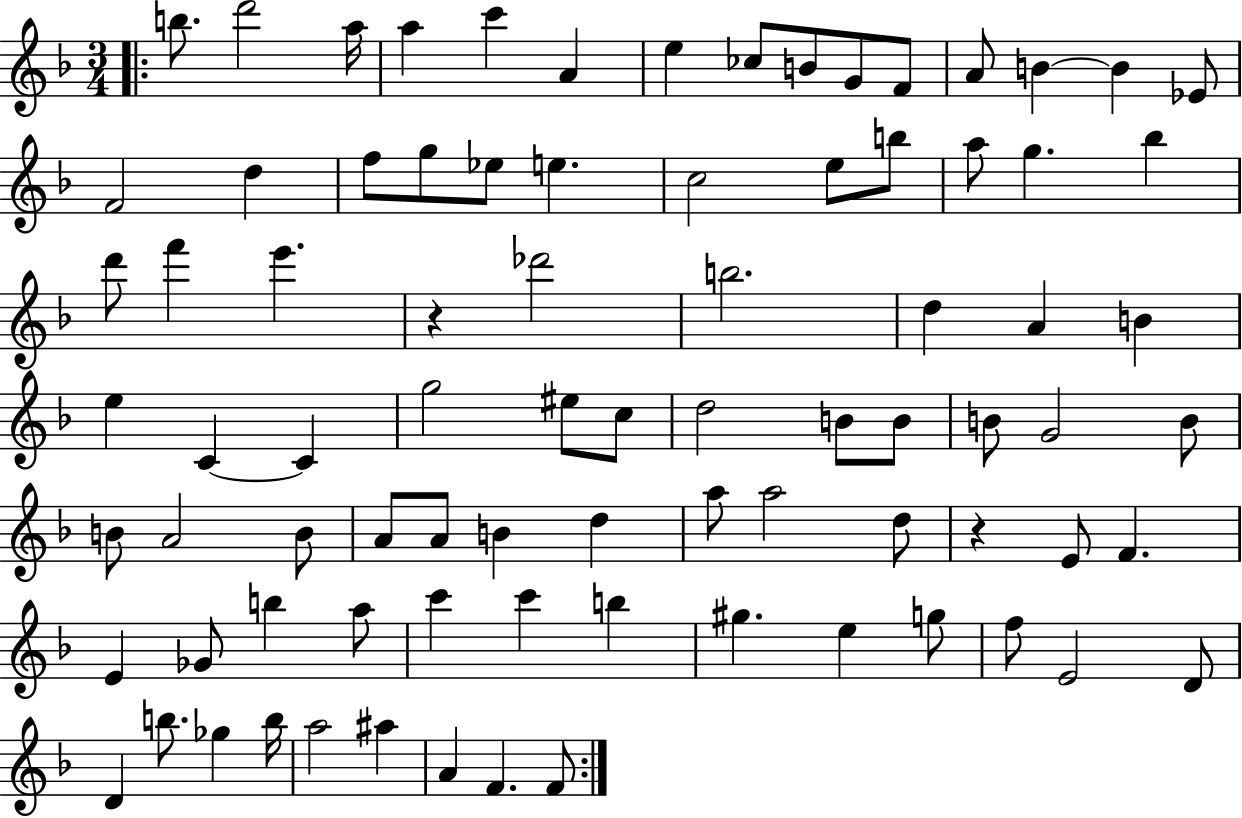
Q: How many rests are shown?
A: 2